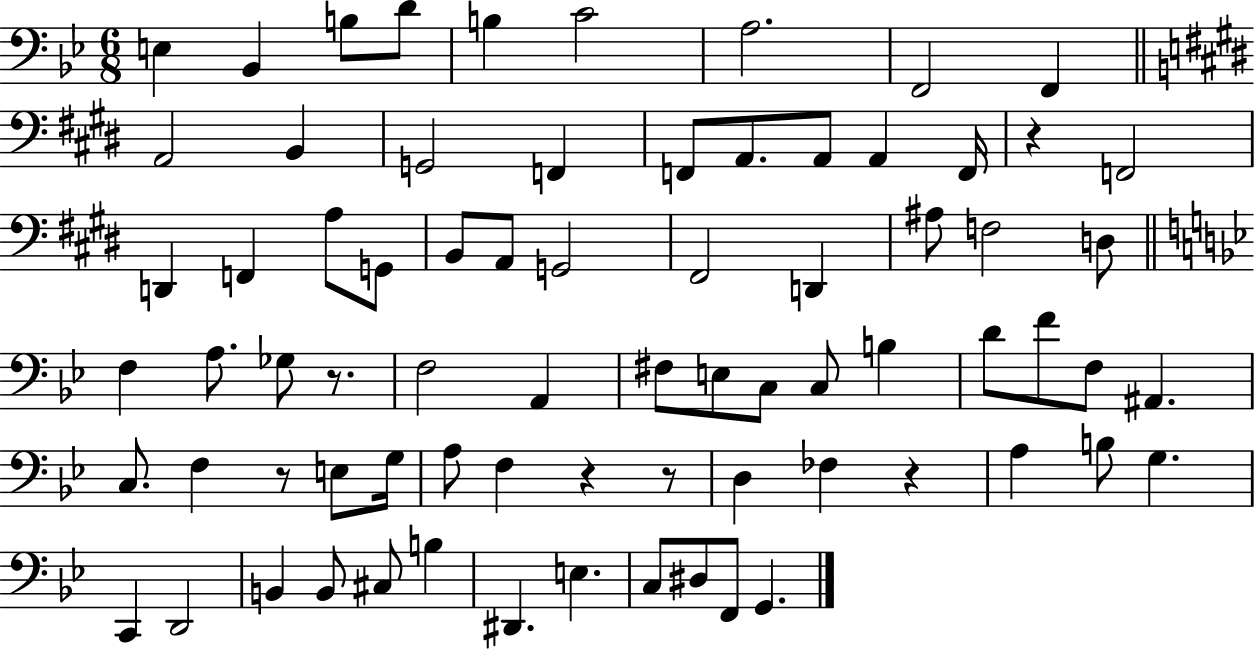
E3/q Bb2/q B3/e D4/e B3/q C4/h A3/h. F2/h F2/q A2/h B2/q G2/h F2/q F2/e A2/e. A2/e A2/q F2/s R/q F2/h D2/q F2/q A3/e G2/e B2/e A2/e G2/h F#2/h D2/q A#3/e F3/h D3/e F3/q A3/e. Gb3/e R/e. F3/h A2/q F#3/e E3/e C3/e C3/e B3/q D4/e F4/e F3/e A#2/q. C3/e. F3/q R/e E3/e G3/s A3/e F3/q R/q R/e D3/q Fb3/q R/q A3/q B3/e G3/q. C2/q D2/h B2/q B2/e C#3/e B3/q D#2/q. E3/q. C3/e D#3/e F2/e G2/q.